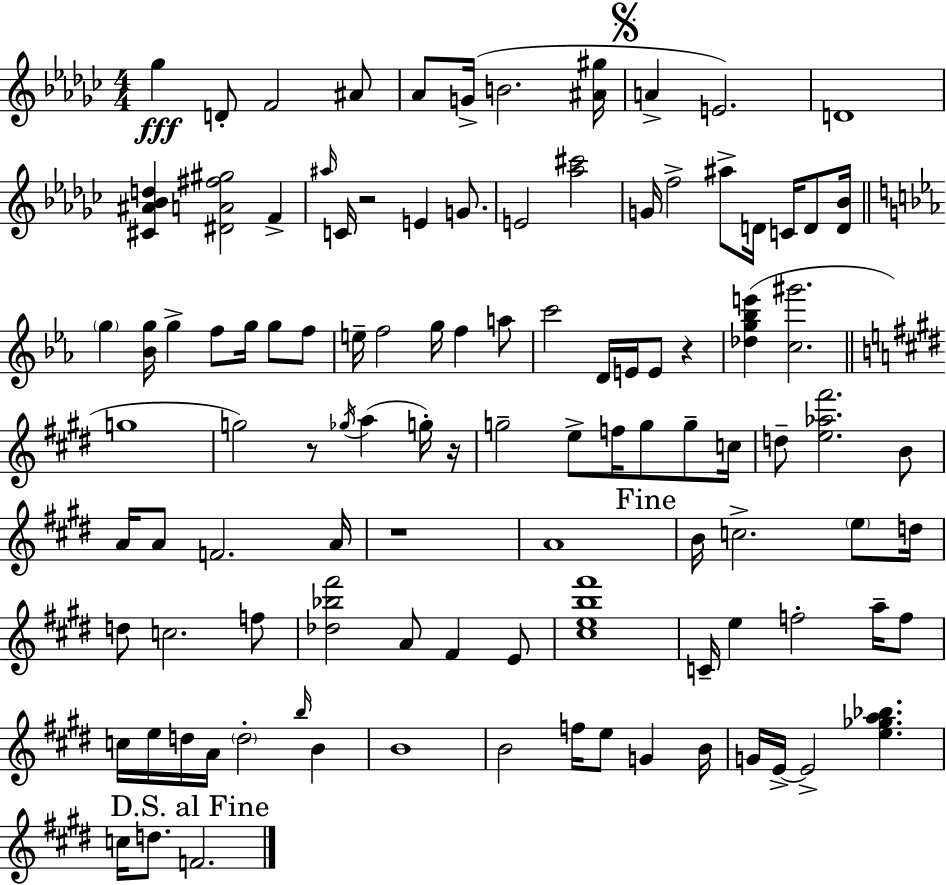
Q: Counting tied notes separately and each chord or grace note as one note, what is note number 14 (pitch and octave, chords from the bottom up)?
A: F4